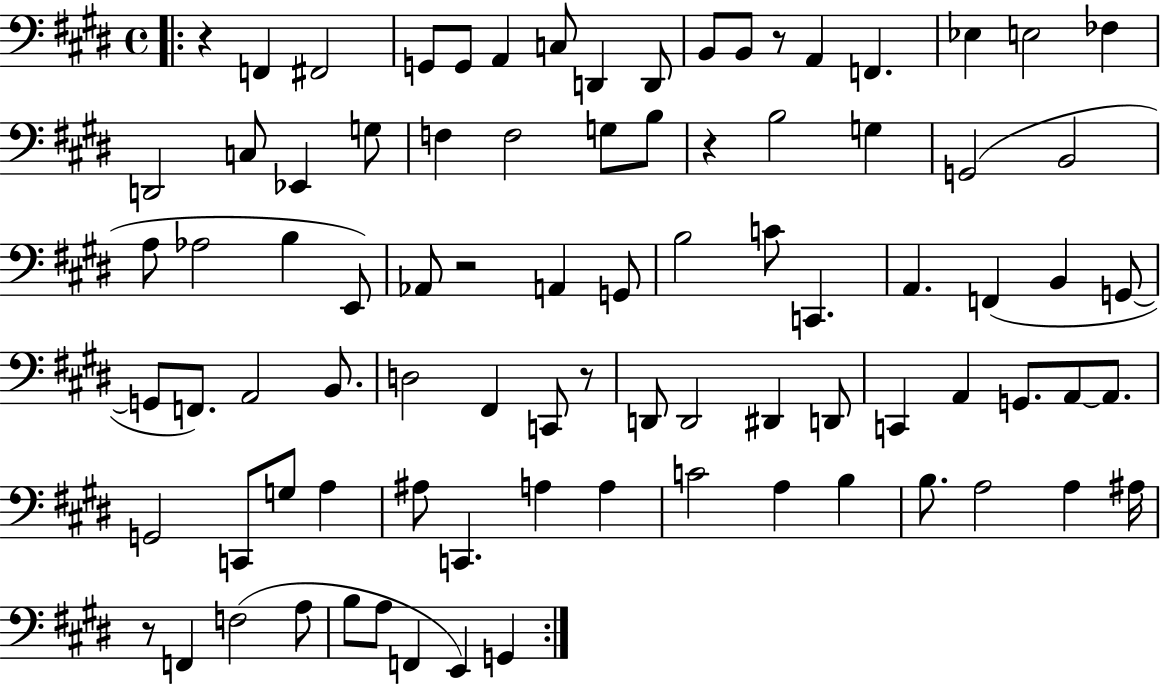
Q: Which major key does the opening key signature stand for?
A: E major